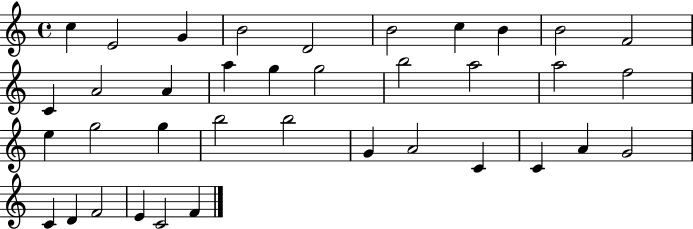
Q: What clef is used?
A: treble